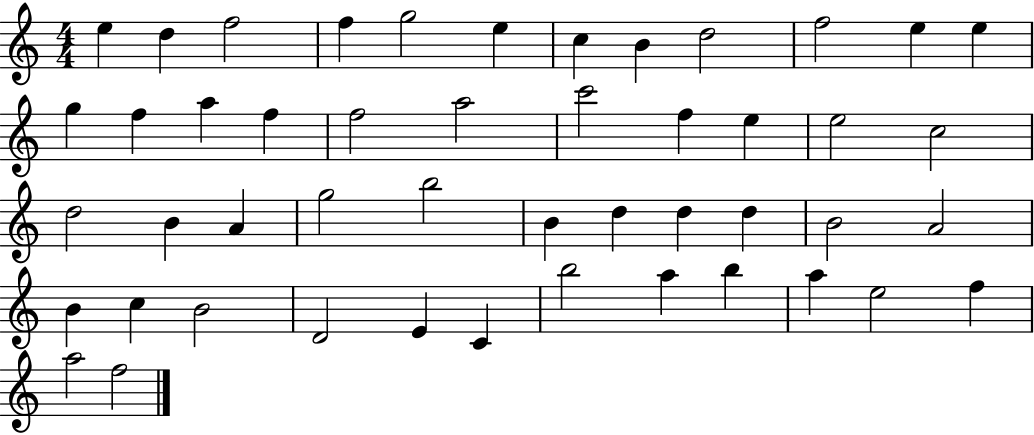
{
  \clef treble
  \numericTimeSignature
  \time 4/4
  \key c \major
  e''4 d''4 f''2 | f''4 g''2 e''4 | c''4 b'4 d''2 | f''2 e''4 e''4 | \break g''4 f''4 a''4 f''4 | f''2 a''2 | c'''2 f''4 e''4 | e''2 c''2 | \break d''2 b'4 a'4 | g''2 b''2 | b'4 d''4 d''4 d''4 | b'2 a'2 | \break b'4 c''4 b'2 | d'2 e'4 c'4 | b''2 a''4 b''4 | a''4 e''2 f''4 | \break a''2 f''2 | \bar "|."
}